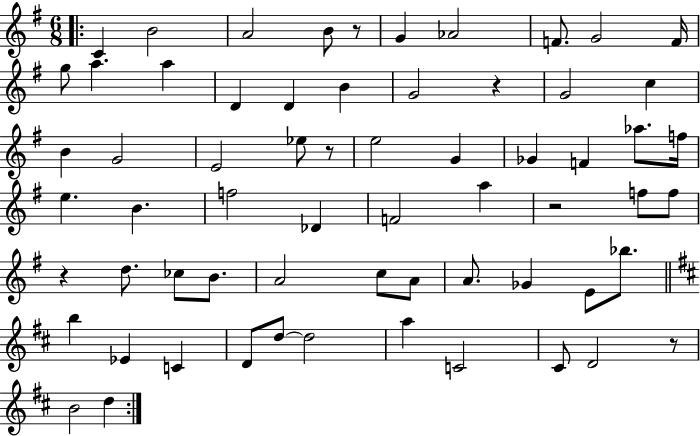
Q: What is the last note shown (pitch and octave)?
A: D5